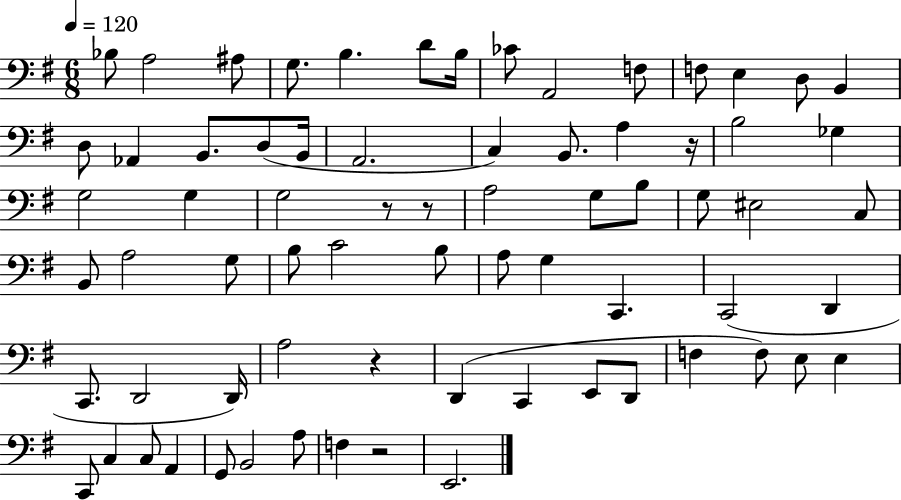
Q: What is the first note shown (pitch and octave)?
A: Bb3